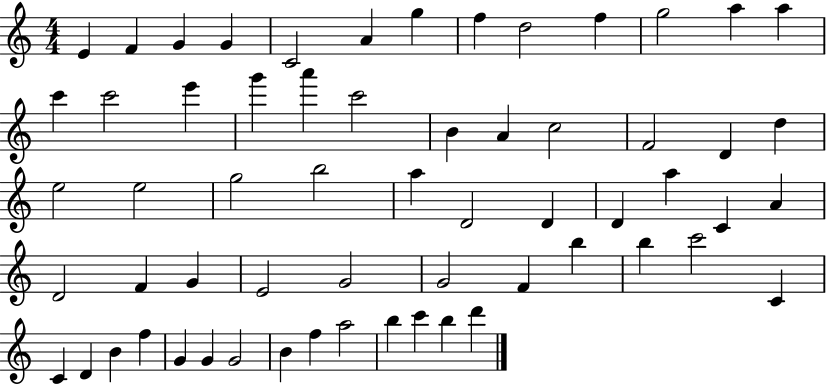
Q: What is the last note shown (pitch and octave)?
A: D6